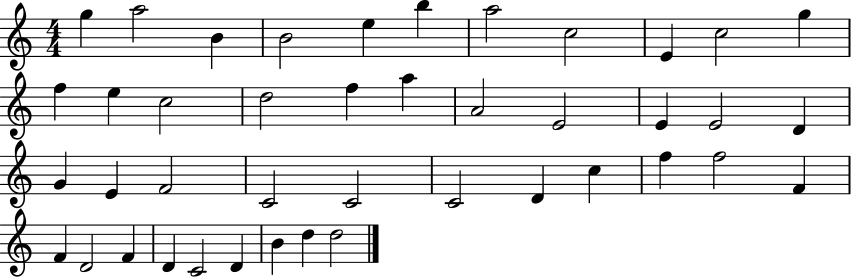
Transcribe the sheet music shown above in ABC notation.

X:1
T:
M:4/4
L:1/8
K:C
g2 a4 B2 | B4 e2 b2 | a4 c4 | E2 c4 g2 |
f2 e2 c4 | d4 f2 a2 | A4 E4 | E2 E4 D2 |
G2 E2 F4 | C4 C4 | C4 D2 c2 | f2 f4 F2 |
F2 D4 F2 | D2 C4 D2 | B2 d2 d4 |]